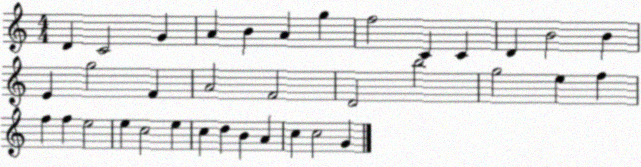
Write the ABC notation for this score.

X:1
T:
M:4/4
L:1/8
K:C
D2 C4 G2 | A2 B2 A2 g2 | f4 C2 C2 | D2 B4 B2 |
E2 g4 F2 | A4 F4 | D4 b4 | g4 e2 f2 |
f2 f2 e4 | e2 c4 e2 | c2 d2 B2 A2 | c2 c4 G2 |]